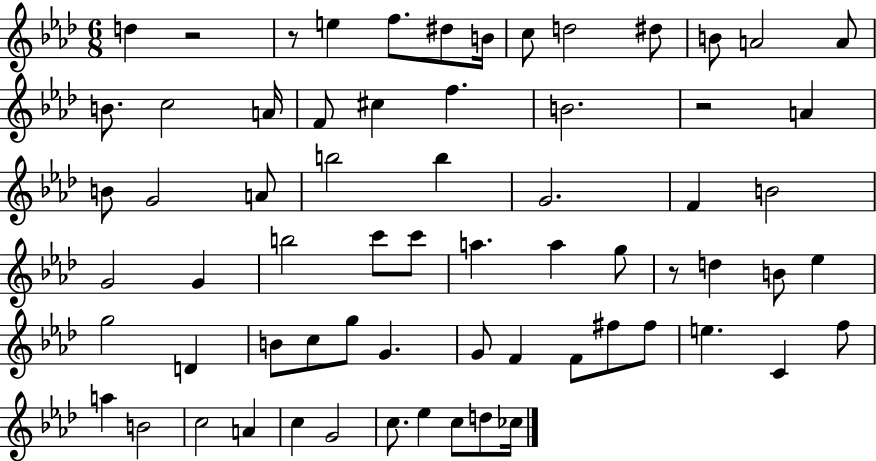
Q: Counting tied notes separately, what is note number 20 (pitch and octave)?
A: B4